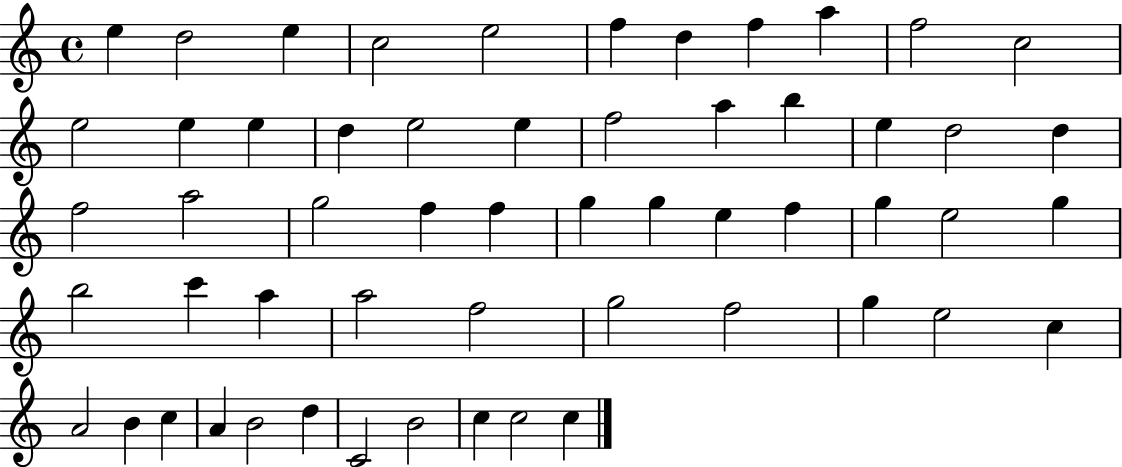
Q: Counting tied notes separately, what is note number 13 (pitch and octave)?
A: E5